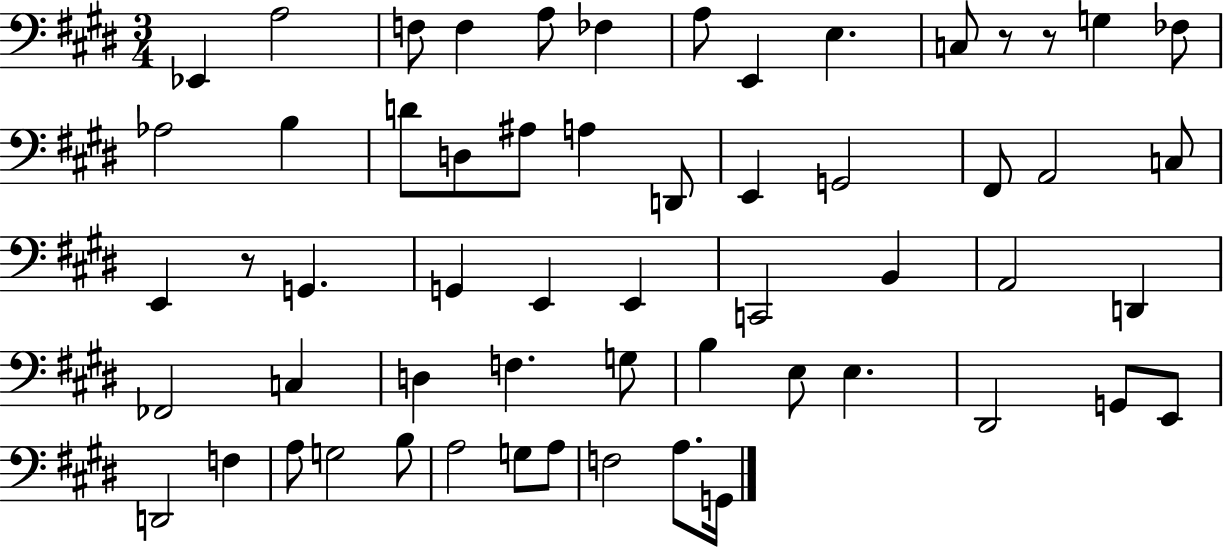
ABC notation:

X:1
T:
M:3/4
L:1/8
K:E clef=bass
_E,,2 A,4 | =F, =F,2 A, _F,2 | A, E,,2 E,3 | =C, z z =G,2 _F, |
_A,4 B,2 | =D =D, ^A, =A,2 =D,, | E,,2 =G,,4 | F,, A,,4 =C, |
E,,2 z =G,,3 | =G,,2 E,,2 E,,2 | =C,,4 B,,2 | A,,4 =D,,2 |
_F,,4 =C,2 | =D,2 =F,3 =G, | B,2 E, E,3 | D,,4 =G,, E,, |
=D,,4 =F,2 | A, =G,4 B, | A,4 =G, A, | =F,4 A,3/2 =G,,/2 |]